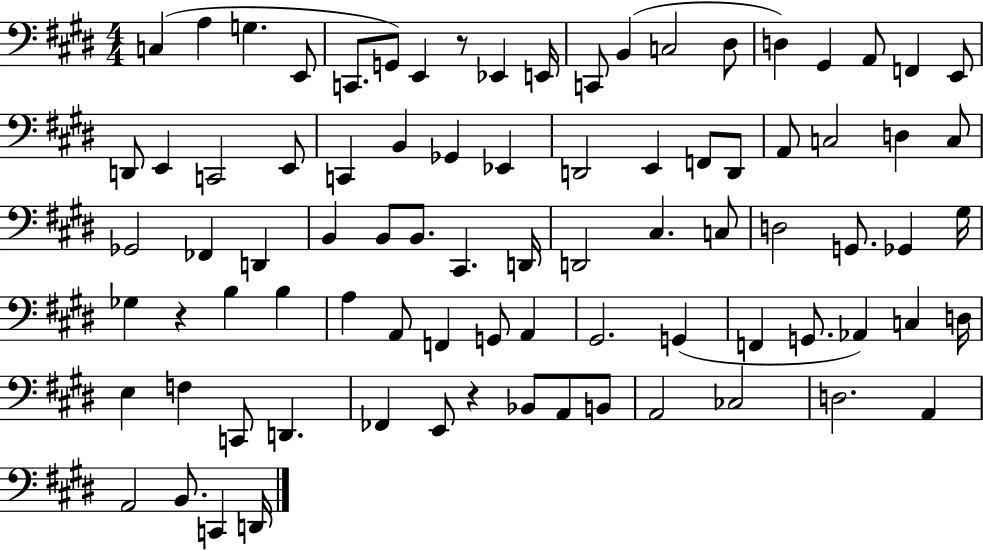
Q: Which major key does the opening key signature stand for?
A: E major